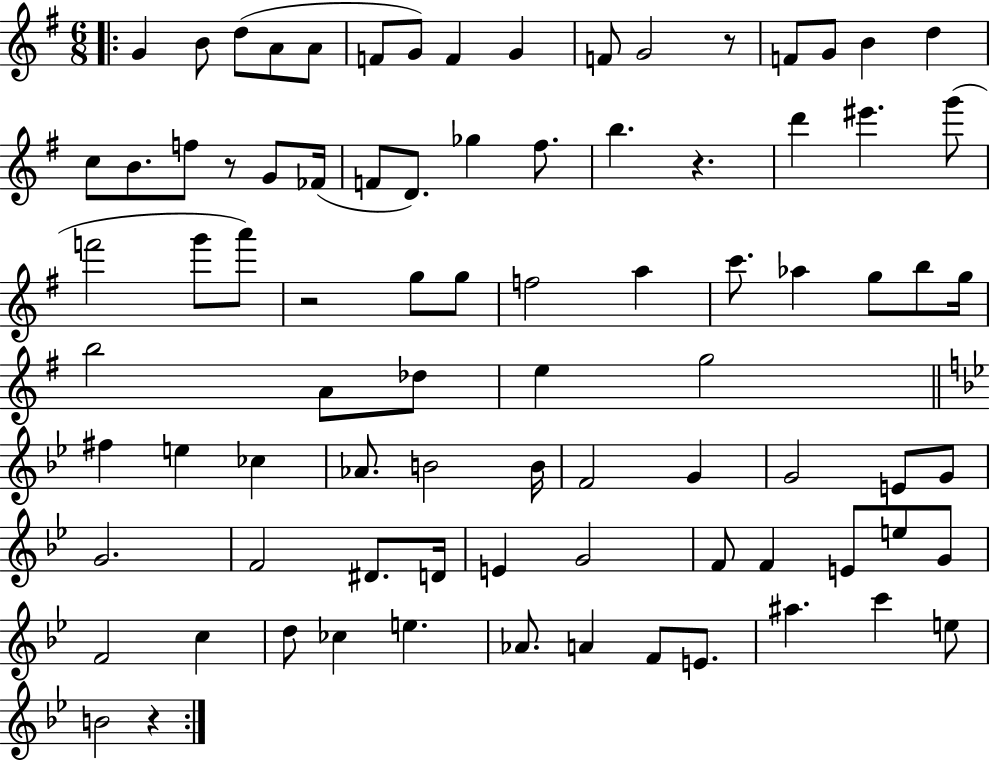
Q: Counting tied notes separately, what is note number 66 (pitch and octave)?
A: E5